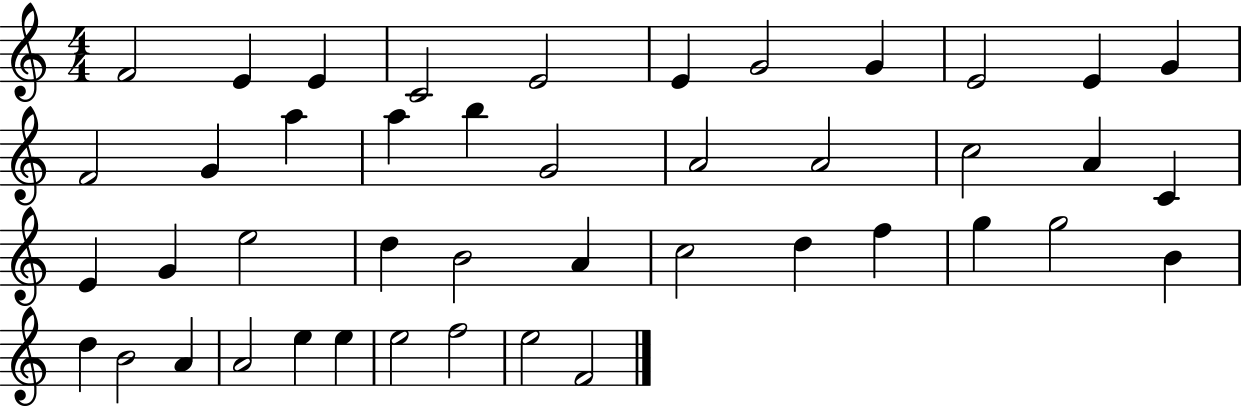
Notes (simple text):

F4/h E4/q E4/q C4/h E4/h E4/q G4/h G4/q E4/h E4/q G4/q F4/h G4/q A5/q A5/q B5/q G4/h A4/h A4/h C5/h A4/q C4/q E4/q G4/q E5/h D5/q B4/h A4/q C5/h D5/q F5/q G5/q G5/h B4/q D5/q B4/h A4/q A4/h E5/q E5/q E5/h F5/h E5/h F4/h